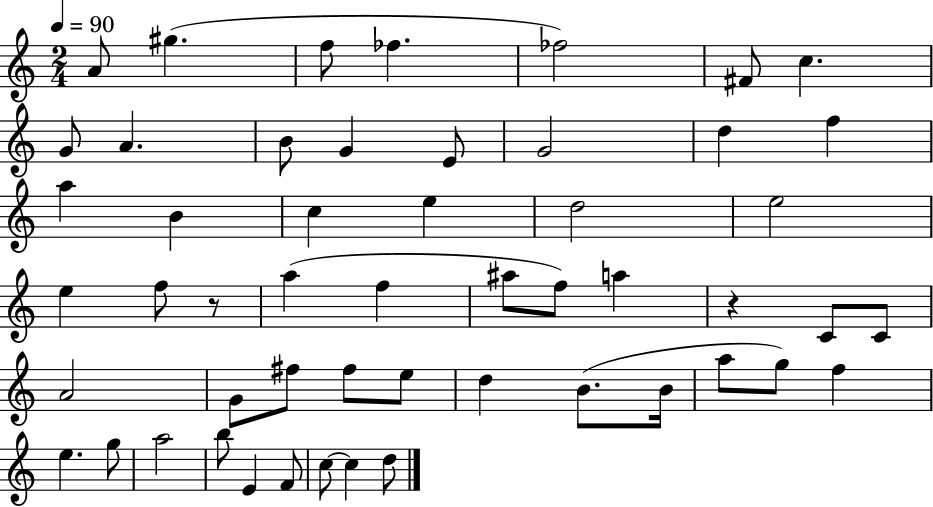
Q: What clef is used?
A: treble